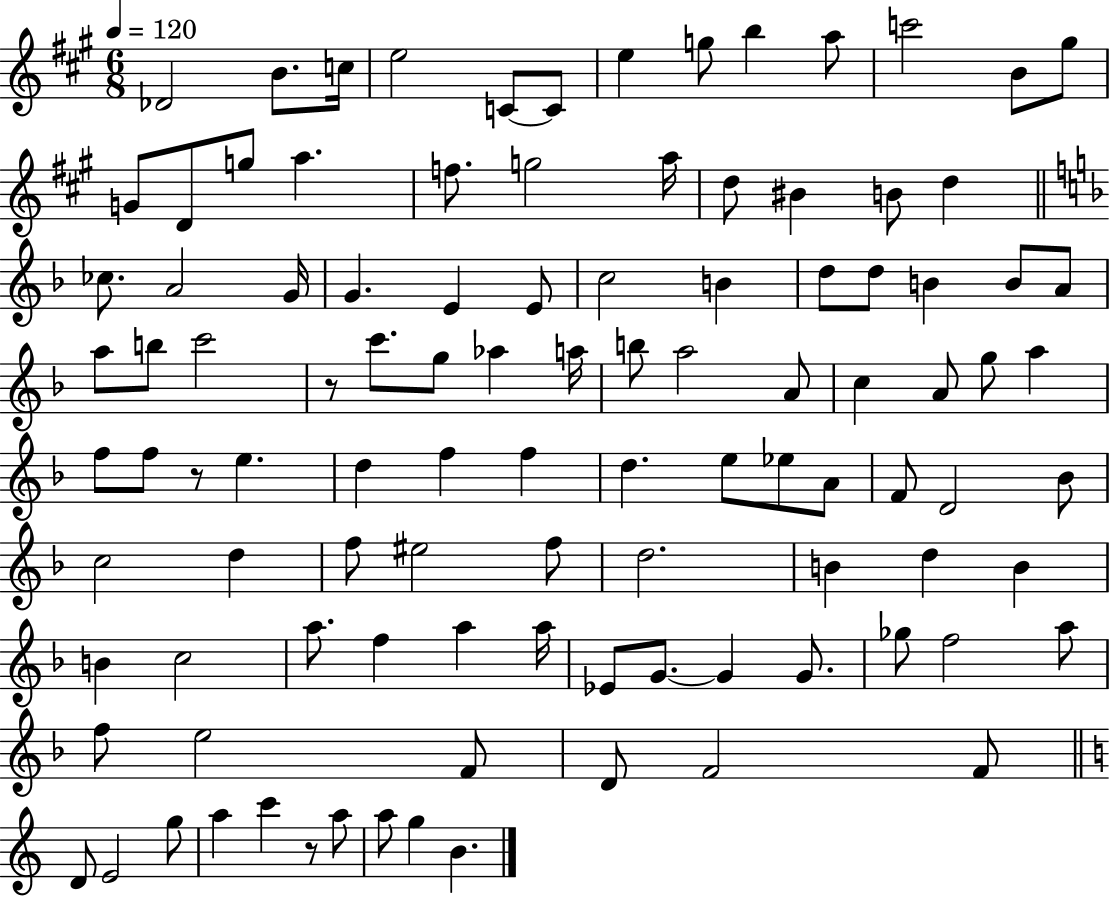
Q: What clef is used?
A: treble